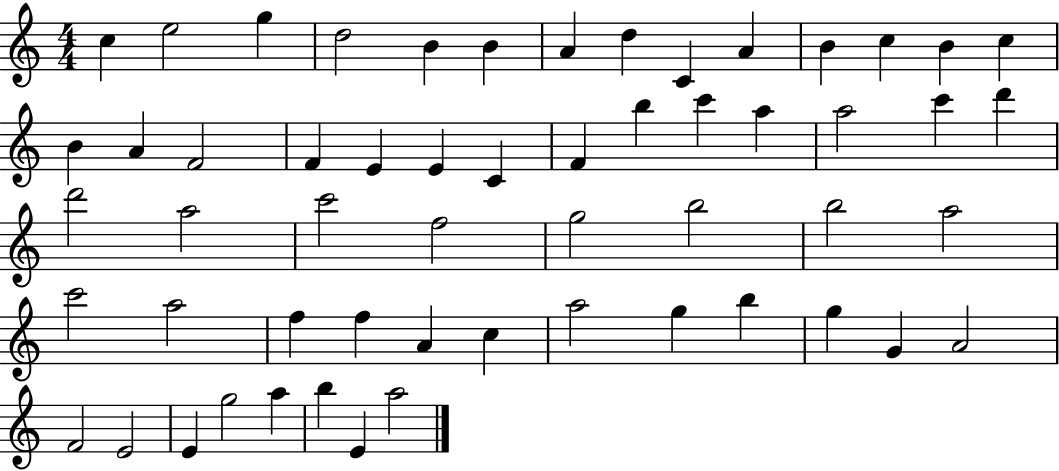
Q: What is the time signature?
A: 4/4